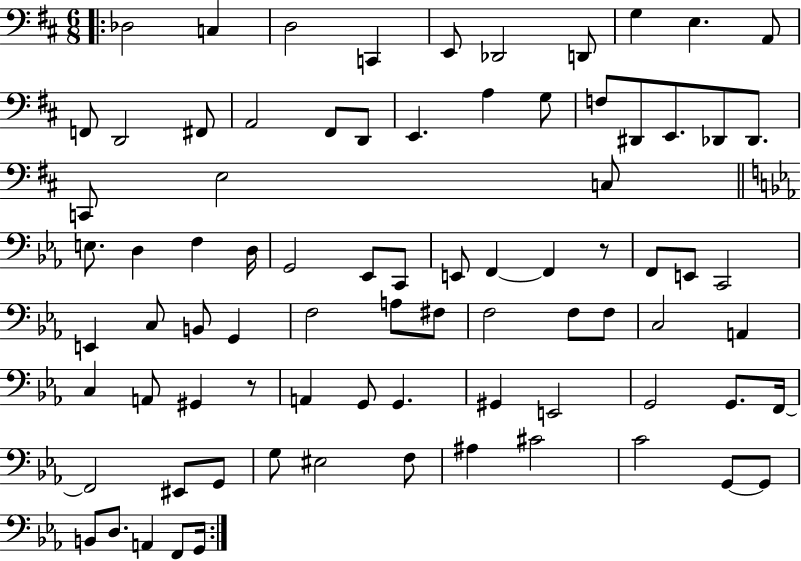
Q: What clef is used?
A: bass